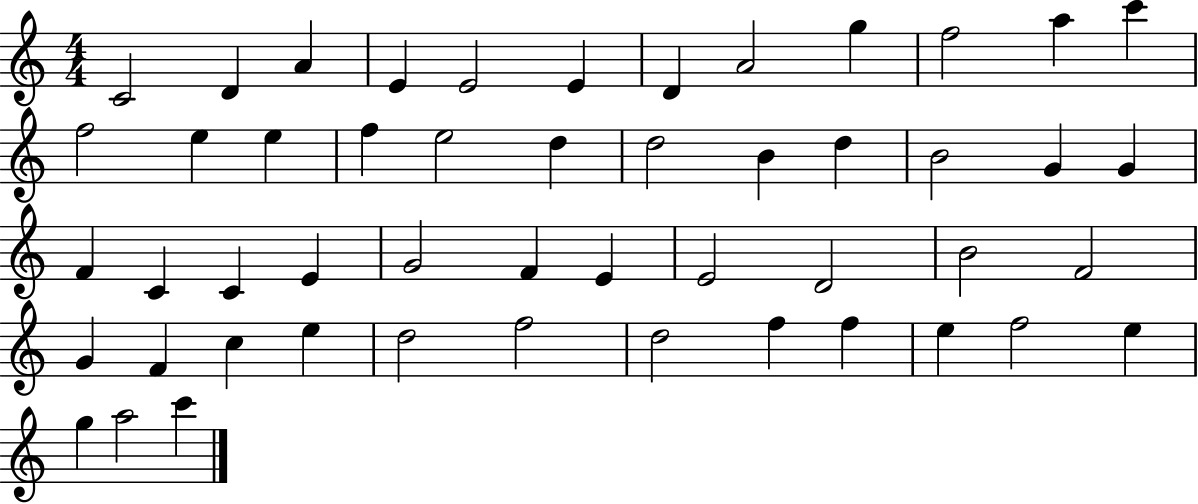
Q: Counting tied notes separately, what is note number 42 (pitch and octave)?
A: D5